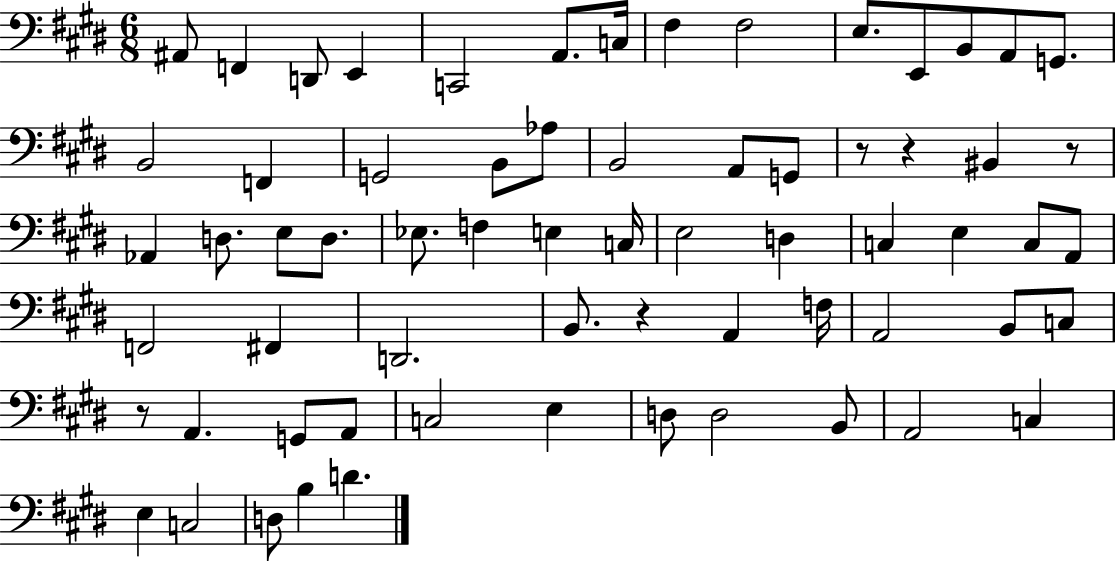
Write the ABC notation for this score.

X:1
T:
M:6/8
L:1/8
K:E clef=bass
^A,, =F,,2 =D,, E,,2 | =C,,4 A,,3/2 =C,/2 | F,2 F,4 | E,3/2 E,, B,, A,, =G,,3/2 |
B,,4 =F,,2 | =G,,4 B,, _A, | B,,4 A,, =G,, | z z2 ^B,,2 z |
_A,,2 =D,3/2 E, =D,3/2 | _E,3/2 =F,2 =E,2 =C,/2 | E,4 =D,2 | =C,2 E,2 =C, A,, |
=F,,4 ^F,,2 | =D,,6 | B,,3/2 z2 A,,2 =F,/2 | A,,4 B,, =C, |
z A,,3 =G,, A,, | =C,4 E,2 | =D, =D,4 B,, | A,,4 =C,2 |
E,2 =C,4 | =D, B,2 =D3 |]